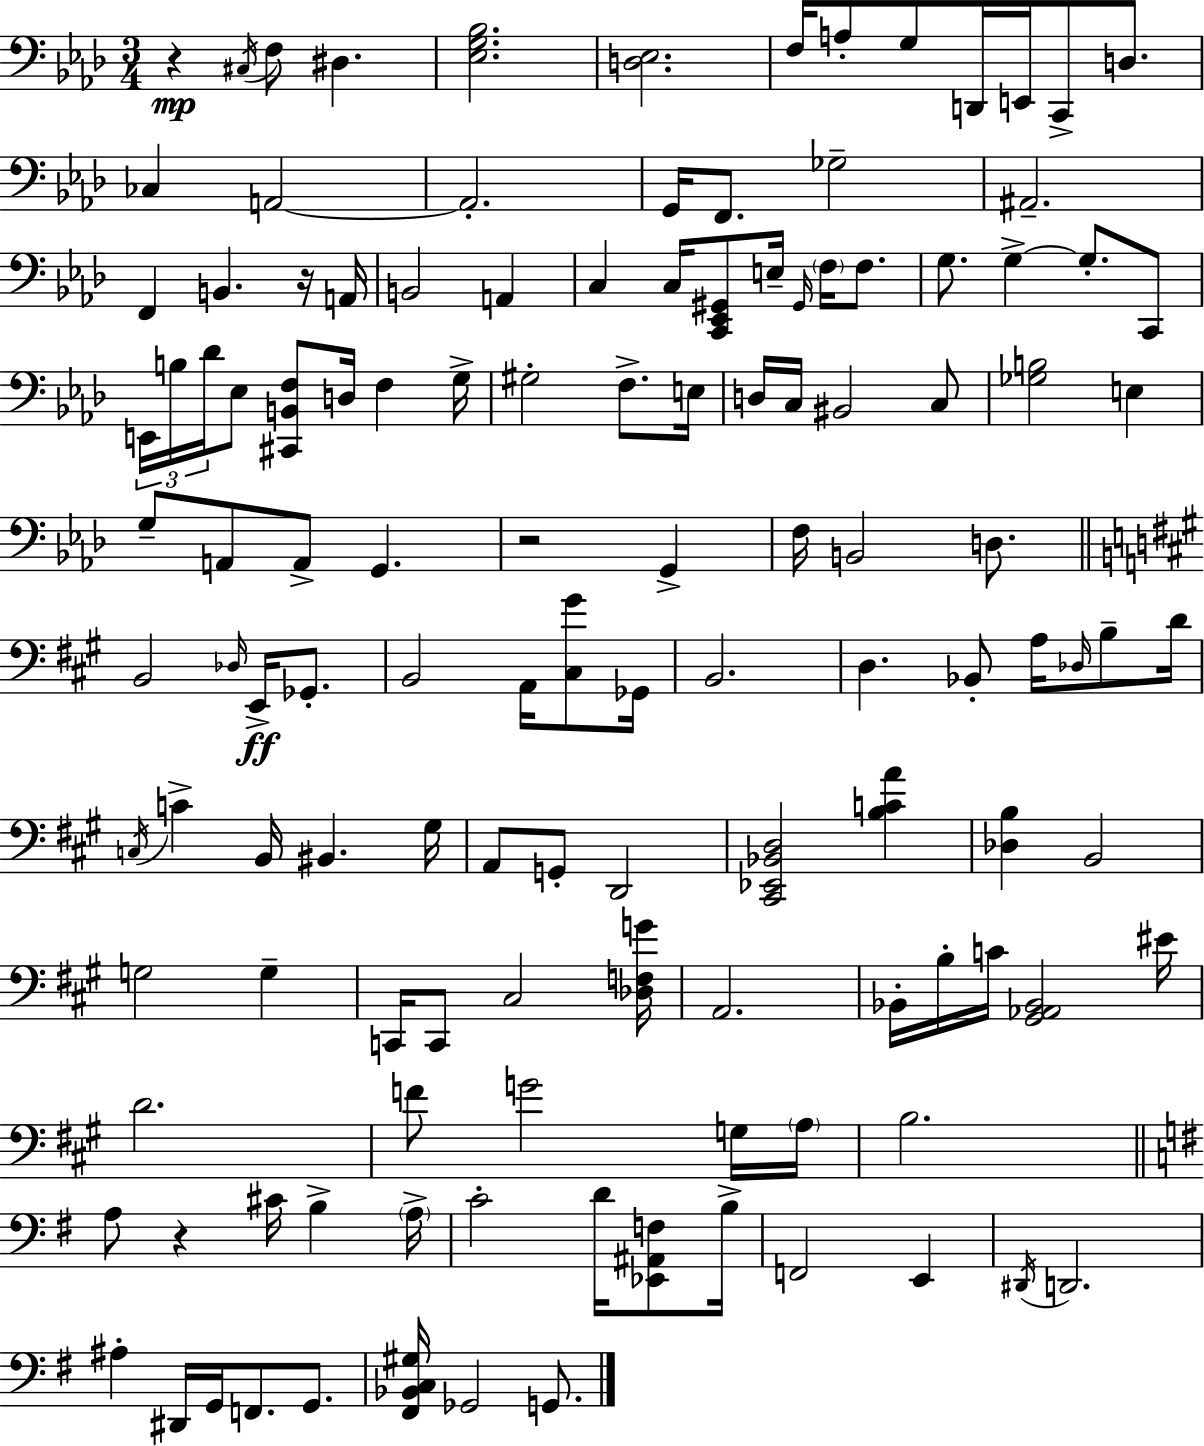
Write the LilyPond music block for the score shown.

{
  \clef bass
  \numericTimeSignature
  \time 3/4
  \key f \minor
  r4\mp \acciaccatura { cis16 } f8 dis4. | <ees g bes>2. | <d ees>2. | f16 a8-. g8 d,16 e,16 c,8-> d8. | \break ces4 a,2~ | a,2.-. | g,16 f,8. ges2-- | ais,2.-- | \break f,4 b,4. r16 a,16 | b,2 a,4 | c4 c16 <c, ees, gis,>8 e16-- \grace { gis,16 } \parenthesize f16 f8. | g8. g4->~ g8.-. c,8 | \break \tuplet 3/2 { e,16 b16 des'16 } ees8 <cis, b, f>8 d16 f4 g16-> | gis2-. f8.-> e16 | d16 c16 bis,2 c8 | <ges b>2 e4 | \break g8-- a,8 a,8-> g,4. | r2 g,4-> | f16 b,2 d8. | \bar "||" \break \key a \major b,2 \grace { des16 }\ff e,16-> ges,8.-. | b,2 a,16 <cis gis'>8 ges,16 | b,2. | d4. bes,8-. a16 \grace { des16 } b8-- d'16 | \break \acciaccatura { c16 } c'4-> b,16 bis,4. gis16 | a,8 g,8-. d,2 | <cis, ees, bes, d>2 <b c' a'>4 | <des b>4 b,2 | \break g2 g4-- | c,16 c,8 cis2 <des f g'>16 | a,2. | bes,16-. b16-. c'16 <gis, aes, bes,>2 eis'16 | \break d'2. | f'8 g'2 g16 \parenthesize a16 | b2. | \bar "||" \break \key g \major a8 r4 cis'16 b4-> \parenthesize a16-> | c'2-. d'16 <ees, ais, f>8 b16-> | f,2 e,4 | \acciaccatura { dis,16 } d,2. | \break ais4-. dis,16 g,16 f,8. g,8. | <fis, bes, c gis>16 ges,2 g,8. | \bar "|."
}